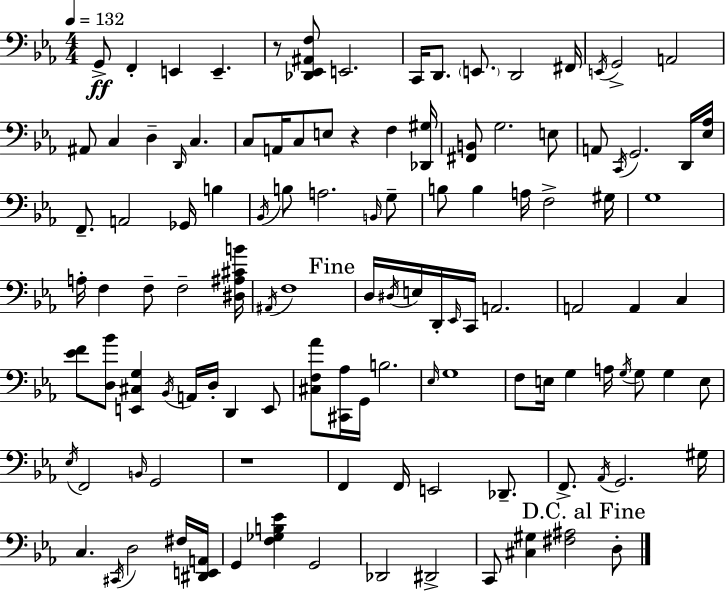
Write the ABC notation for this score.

X:1
T:
M:4/4
L:1/8
Q:1/4=132
K:Eb clef=bass
!ff!!accent!G,, .F,,2 =E,,2 !tenuto!=E,,3 | z [_D,,E,,^A,,F,] =E,,6 | C,,/2 D,,3/2 =E,,3/2 D,,4 ^F,,/2 | {/=E,,/2} !accent!G,,4 =A,,4 |
^A,, C,2 !tenuto!D,2 {D,,/2} C,3 | C, =A,,/2 C, =E, z2 F,2 [_D,,^G,]/2 | [^F,,=B,,] G,6 =E, | =A,, {/C,,/2} G,,6 D,,/2 [E,_A,]/2 |
!tenuto!F,,3/2 =A,,4 _G,,/2 =B,2 | {/B,,/2} =B, =A,6 {=B,,/2} !tenuto!G, | =B, =B,2 =A,/2 !accent!F,4 ^G,/2 | G,8 |
.=A,/2 F,2 !tenuto!F, !tenuto!F,4 [^D,^A,^C=B]/2 | {/^A,,/2} F,8 "^Fine"| D,/2 {/^D,/2} =E,/2 .=D,,/2 {_E,,/2} C,,/2 =A,,6 | =A,,4 =A,,2 C,2 |
[EF] [D,B] [=E,,^C,G,]2 {/B,,/2} =A,,/2 .D,/2 D,,2 =E,, | [^C,F,A] [^C,,A,]/2 G,,/2 =B,6 | {E,/2} G,8 | F, =E,/2 G,2 =A,/2 {/G,/2} G, G,2 =E, |
{/E,/2} F,,4 {=B,,/2} G,,4 | z8 | F,,2 F,,/2 =E,,4 !tenuto!_D,,3/2 | !accent!F,,3/2 {/A,,/2} G,,6 ^G,/2 |
C,3 {/^C,,/2} D,4 ^F,/2 [^D,,=E,,=A,,]/2 | G,,2 [F,_G,=B,E]2 =G,,4 | _D,,4 !accent!^D,,4 | C,, [^C,^G,]2 [^F,^A,]4 .D, "^D.C. al Fine"|]